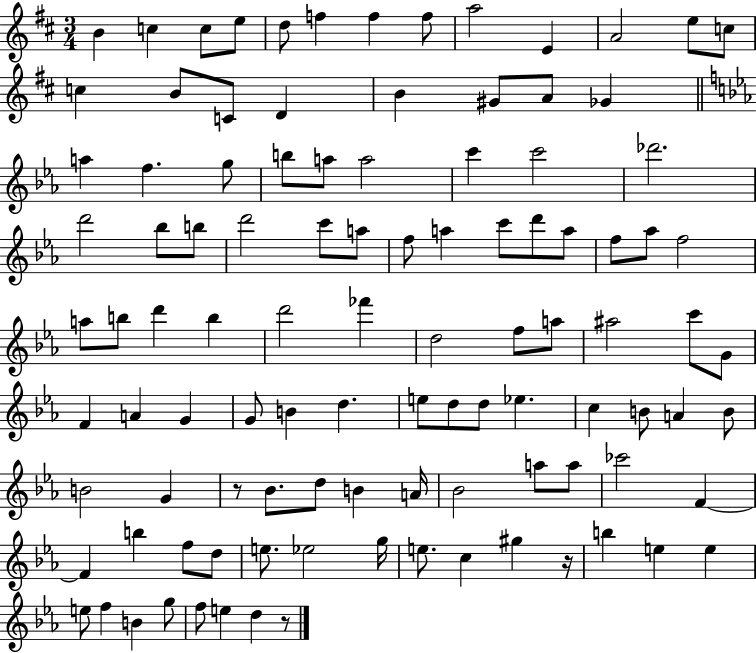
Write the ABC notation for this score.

X:1
T:
M:3/4
L:1/8
K:D
B2 =c2 =c e | d =f2 =f2 =f | a4 E2 | A4 e =c |
=c2 B =C D2 | B2 ^G A _G2 ||
K:Eb
=a2 f3 g | =b =a =a4 | c'2 c'4 | _d'6 |
d'4 b =b | d'4 c' =a | f =a2 c' d' =a | f a f4 |
=a =b d'2 =b2 | d'4 _f'2 | d4 f =a | ^a4 c' G |
F2 =A2 G2 | G =B2 d3 | =e d d _e3 | c2 =B =A2 =B |
=B4 G2 | z B3/2 d =B2 =A/2 | B4 =a =a | _c'4 F2- |
F2 =b2 f d | =e3/2 _e4 g/2 | =e3/2 c2 ^g2 z/2 | =b2 =e2 =e2 |
=e f2 =B2 g | f =e2 d2 z |]